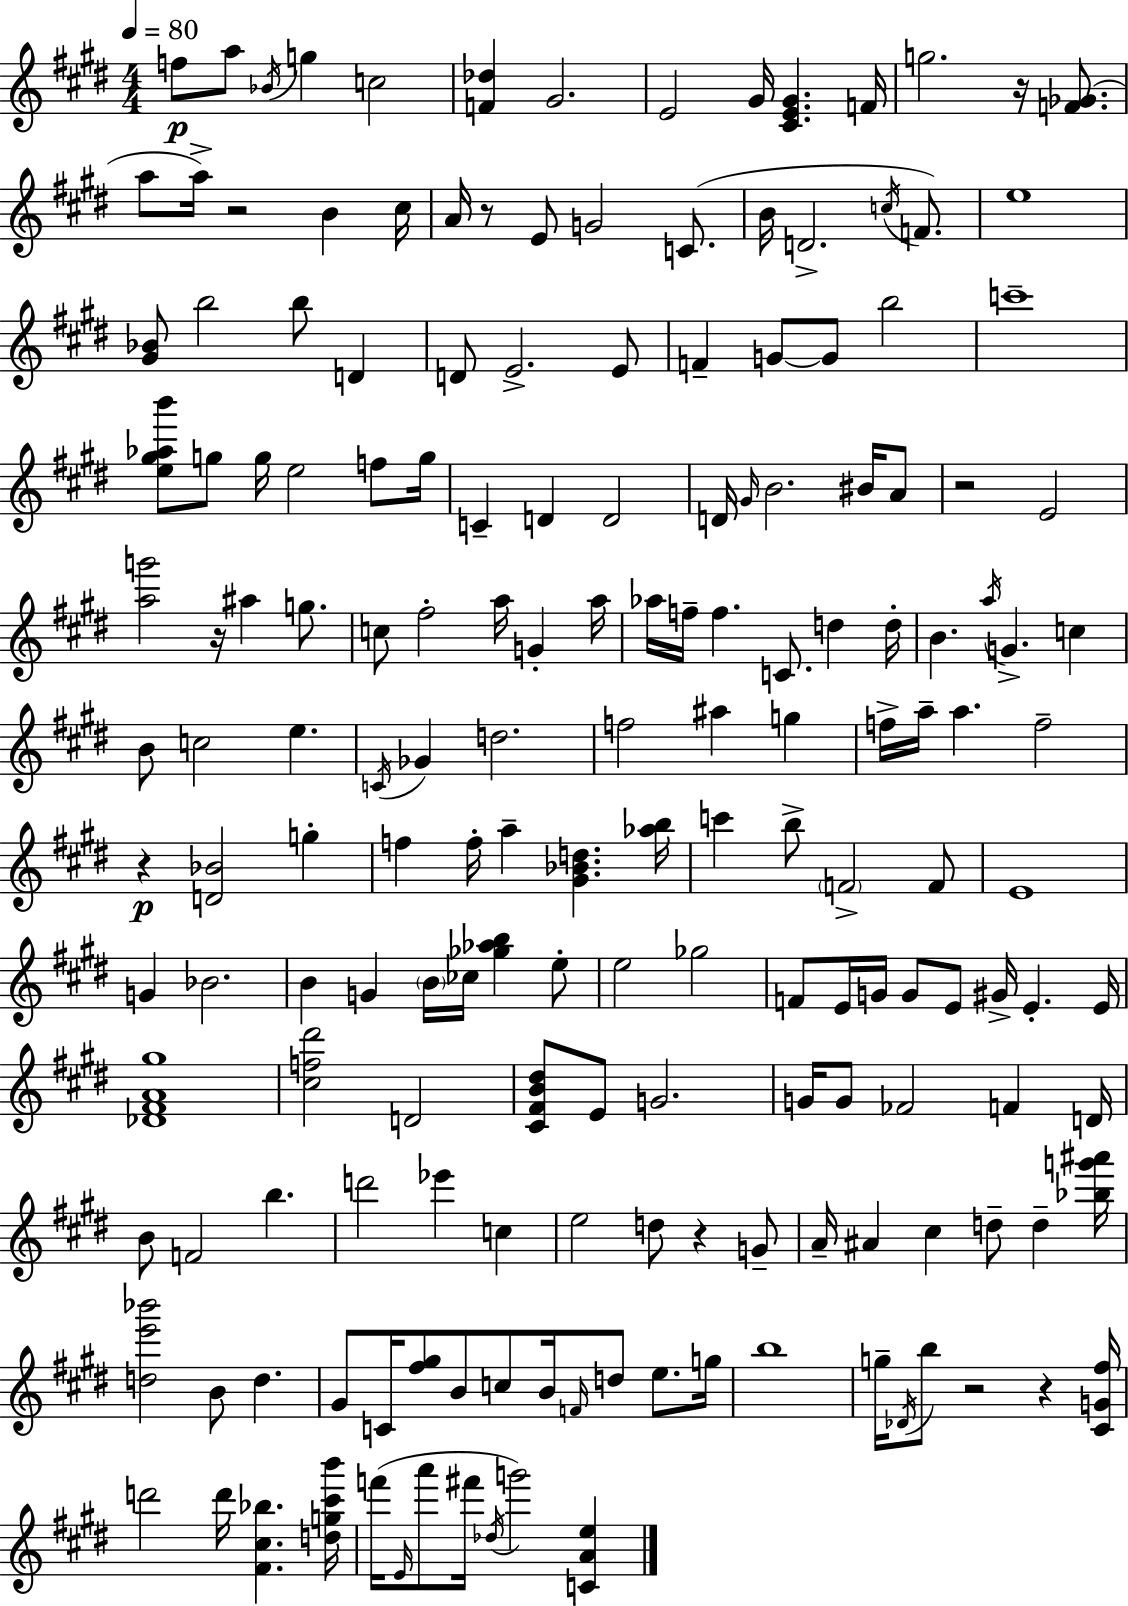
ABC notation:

X:1
T:
M:4/4
L:1/8
Q:1/4=80
K:E
!p!=f a {/_B/2} =g2 =c4 | [=F_d]2 G6 | E4 G/2 [CEG]3 =F/2 | =g6 z/2 ([=F_G]3/2 |
a !accent!a/2) z4 B2 c/2 | A/2 z E =G4 (=C3/2 | B/2 !accent!=D6 {/=c/2} =F3/2) | e8 |
[G_B] =b4 =b =D2 | =D !accent!E6 E | !tenuto!=F2 =G- =G b4 | !tenuto!=c'8 |
[eg_ab'] =g =g/2 e4 =f =g/2 | !tenuto!=C2 =D2 =D4 | =D/2 {G/2} B6 ^B/2 A | z4 E4 |
[a=g']4 z/2 ^a2 =g3/2 | =c .f4 a/2 .=G2 a/2 | _a/2 !tenuto!=f/2 =f3 =C3/2 =d2 .=d/2 | B3 {/a/2} !accent!=G3 =c2 |
B =c4 e3 | {/=C/2} _G2 =d6 | =f4 ^a2 =g2 | !accent!=f/2 !tenuto!a/2 a3 !tenuto!=f4 |
!p!z2 [=D_B]4 .=g2 | =f2 .=f/2 !tenuto!a2 [G_B=d]3 [_a=b]/2 | =c'2 !accent!b !accent!=F4 =F | E8 |
=G2 _B6 | B2 =G2 B/2 _c/2 [_g_ab]2 .e | e4 _g4 | =F E/2 =G/2 =G E !accent!^G/2 .E3 E/2 |
[_DFAg]8 | [c=fd']4 =D4 | [CFBd] E =G6 | =G/2 =G _F4 =F2 =D/2 |
B =F4 b3 | =d'4 _e'2 =c2 | e4 =d z2 !tenuto!=G | !tenuto!A/2 ^A2 c2 !tenuto!=d !tenuto!=d2 [_b=g'^a']/2 |
[=de'_b']4 =B =d3 | G =C/2 [fg] B =c B/2 {=F/2} =d e3/2 =g/2 | b8 | !tenuto!=g/2 {/_D/2} b z4 z2 [C=Gf]/2 |
=d'4 =d'/2 [Fc_b]3 [=d=gc'=b']/2 | (=f'/2 {E/2} a' ^f'/2 {/_d/2} =g'4) [=CAe]2 |]